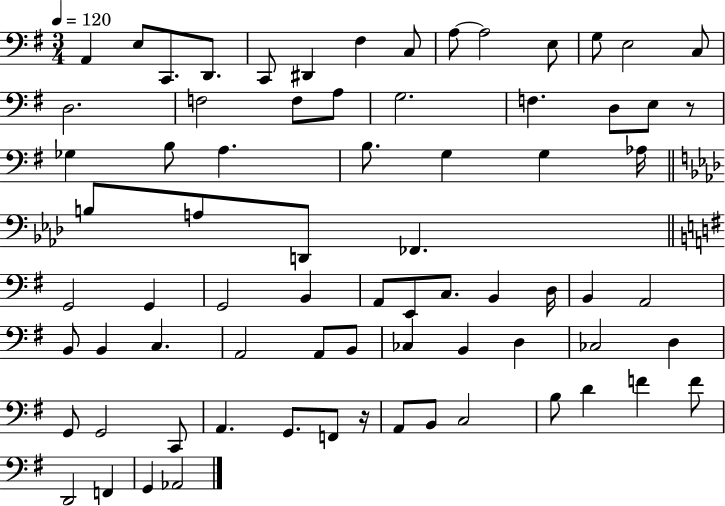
X:1
T:
M:3/4
L:1/8
Q:1/4=120
K:G clef=bass
A,,2 E, C,,3/2 D,,3/2 | C,, ^D,,2 F,2 C, | A,- A,4 E, | G, E,4 C, |
D,6 | =F,4 =F, A, | G,6 | =F,3 D, E, z |
_G,2 B, A,3 | B,3/2 G,2 G,2 _A,/2 ||
K:Fm clef=bass
=B, =A, =D,, _F,,3 ||
K:G clef=bass
G,,4 G,,2 | G,,4 B,,2 | A,, E,, C,3/2 B,,2 D,/2 | B,,2 A,,4 |
B,, B,,2 C,3 | A,,4 A,, B,, | _C,2 B,,2 D,2 | _C,4 D,2 |
G,, G,,4 C,, | A,,3 G,,3/2 =F,, z/2 | A,, B,, C,4 | B, D2 =F2 =F |
D,,4 =F,,2 | G,,2 _A,,4 |]